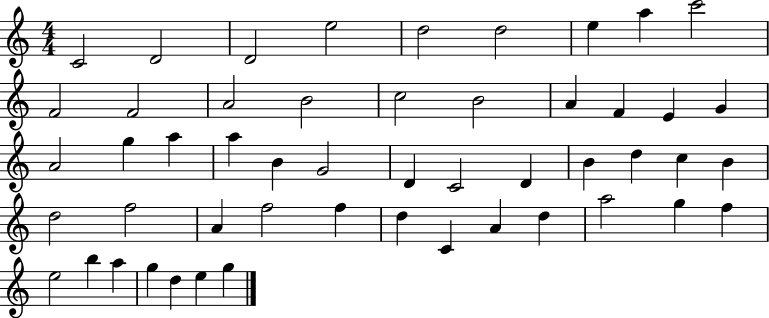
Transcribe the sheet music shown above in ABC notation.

X:1
T:
M:4/4
L:1/8
K:C
C4 D4 | D4 e4 | d4 d4 | e2 a2 c'4 |
F4 F4 | A4 B4 | c4 B4 | A2 F2 E2 G2 |
A4 g2 a2 | a2 B2 G4 | D2 C4 D2 | B2 d2 c2 B2 |
d4 f4 | A2 f4 f2 | d2 C2 A2 d2 | a4 g2 f2 |
e4 b2 a2 | g2 d2 e2 g2 |]